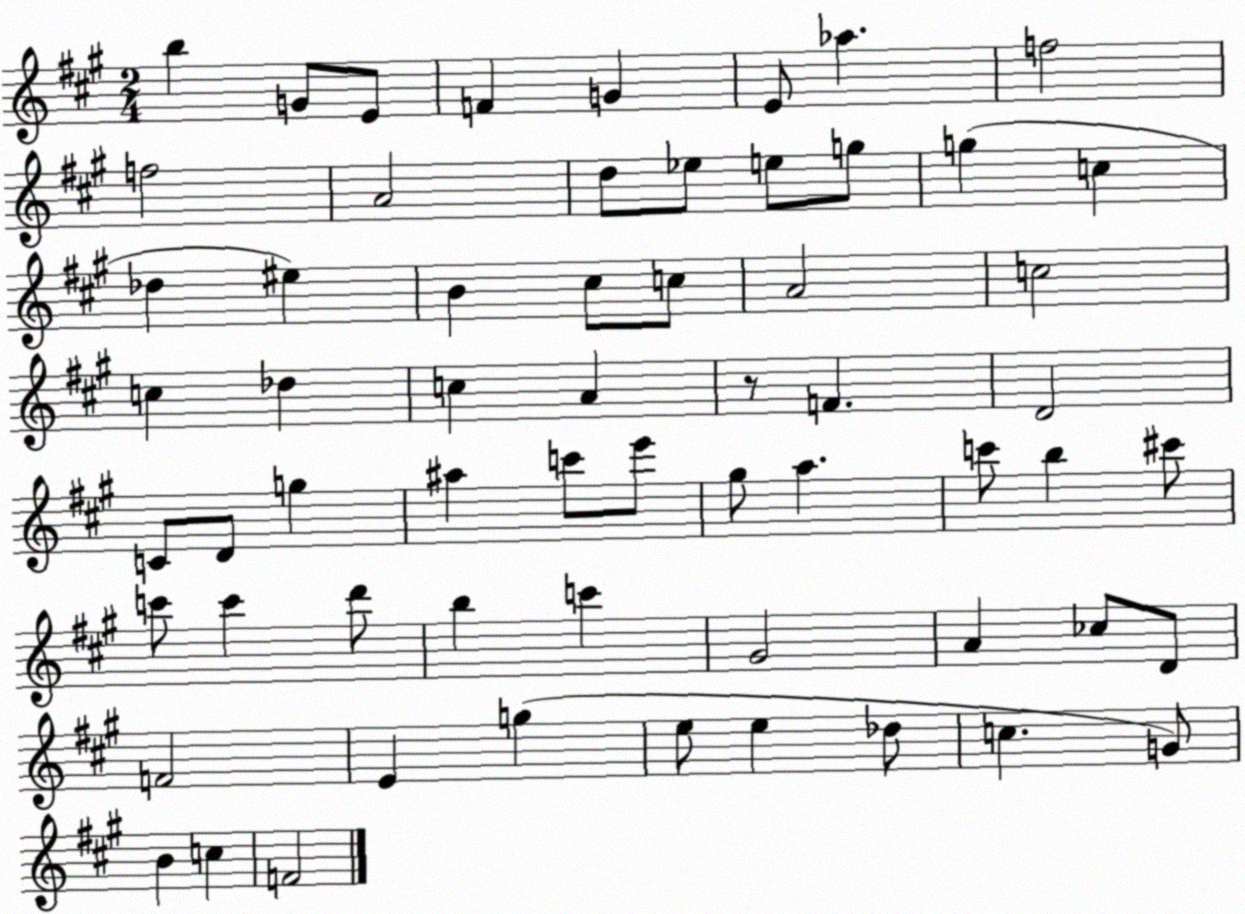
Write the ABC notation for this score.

X:1
T:
M:2/4
L:1/8
K:A
b2 =G E | =F2 =G2 | E _a3 | =f4 |
=f4 | A4 | d _e =e =g | (=g2 =c2 |
_d2 ^e2) | B2 c =c | A4 | =c4 |
=c2 _d2 | =c2 A2 | z =F3 | D4 |
=C D =g2 | ^a2 =c' e' | g a3 | =c' b2 ^c' |
=c' =c'2 d' | b2 =c'2 | G4 | A2 _c D |
=F4 | E2 (=g2 | e e2 _d | =c3 =G) |
B2 =c2 | =F4 |]